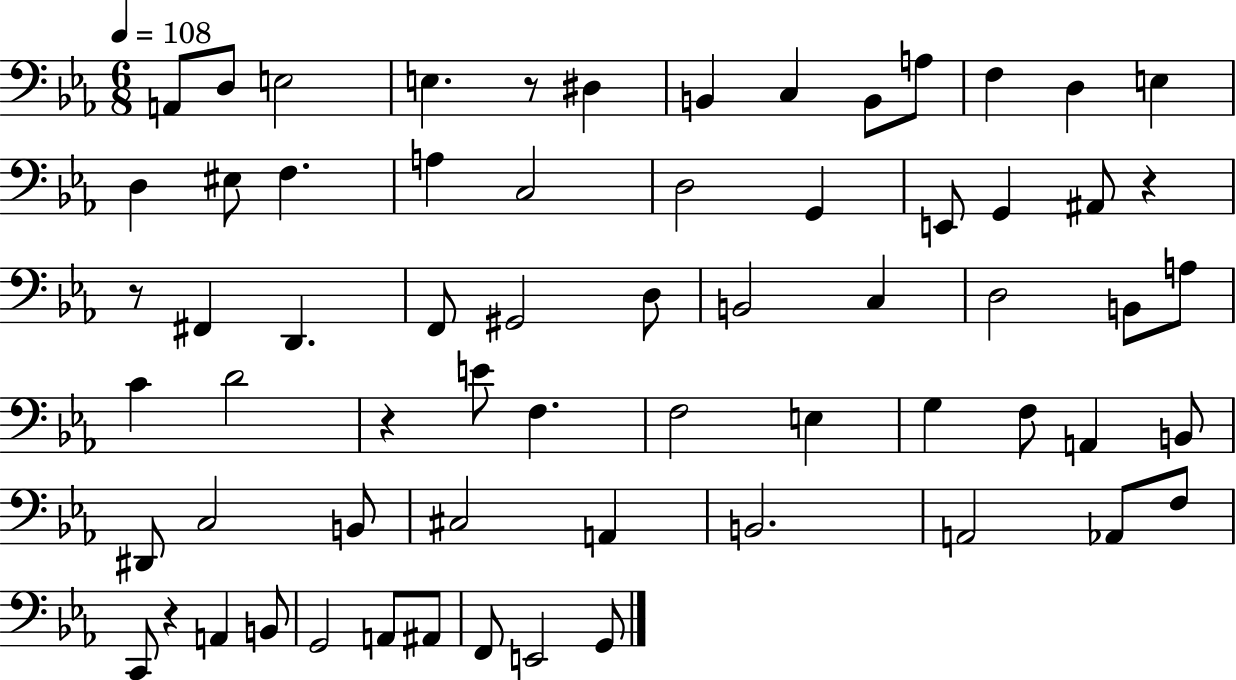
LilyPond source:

{
  \clef bass
  \numericTimeSignature
  \time 6/8
  \key ees \major
  \tempo 4 = 108
  a,8 d8 e2 | e4. r8 dis4 | b,4 c4 b,8 a8 | f4 d4 e4 | \break d4 eis8 f4. | a4 c2 | d2 g,4 | e,8 g,4 ais,8 r4 | \break r8 fis,4 d,4. | f,8 gis,2 d8 | b,2 c4 | d2 b,8 a8 | \break c'4 d'2 | r4 e'8 f4. | f2 e4 | g4 f8 a,4 b,8 | \break dis,8 c2 b,8 | cis2 a,4 | b,2. | a,2 aes,8 f8 | \break c,8 r4 a,4 b,8 | g,2 a,8 ais,8 | f,8 e,2 g,8 | \bar "|."
}